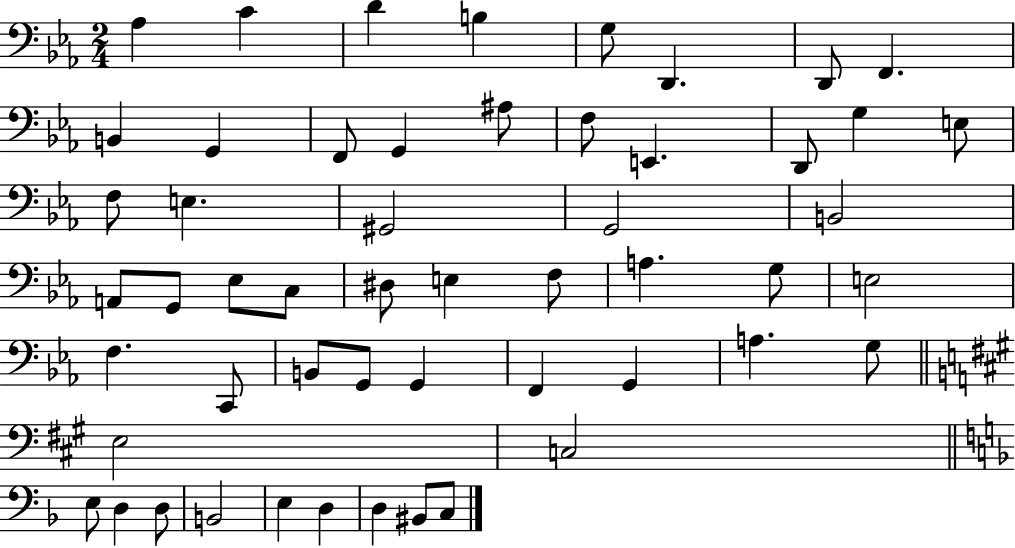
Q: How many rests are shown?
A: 0